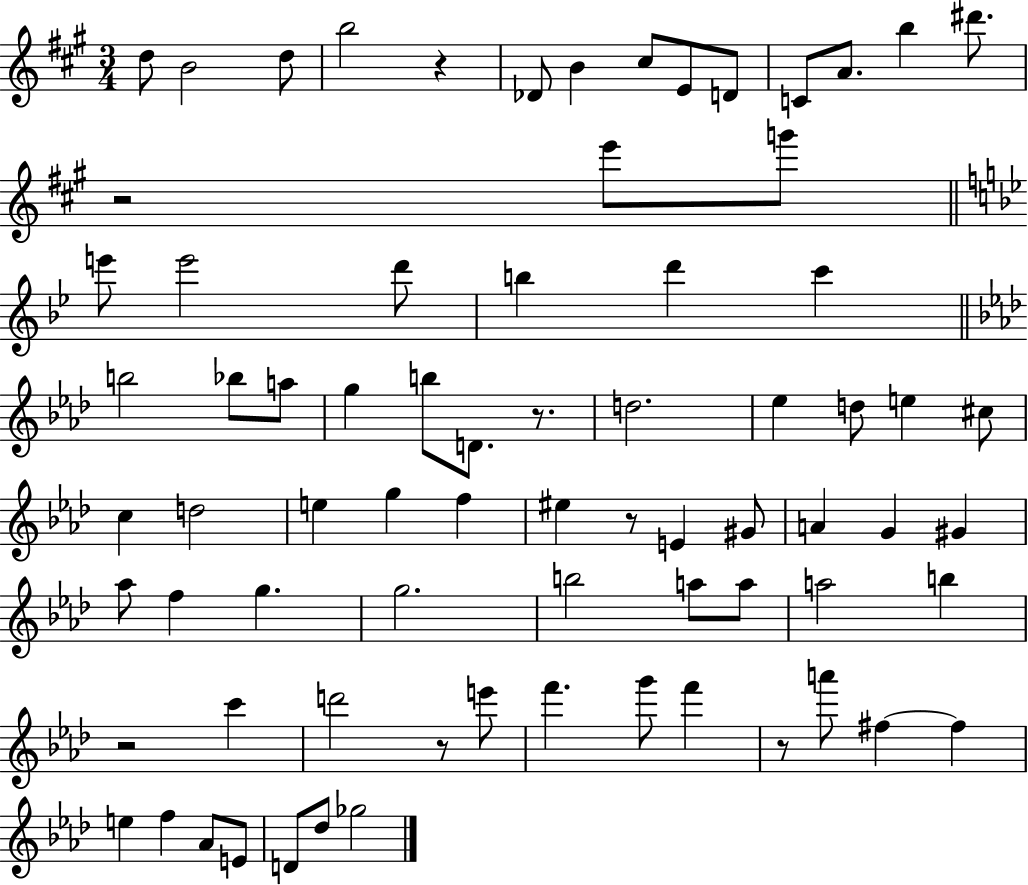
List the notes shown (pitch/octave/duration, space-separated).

D5/e B4/h D5/e B5/h R/q Db4/e B4/q C#5/e E4/e D4/e C4/e A4/e. B5/q D#6/e. R/h E6/e G6/e E6/e E6/h D6/e B5/q D6/q C6/q B5/h Bb5/e A5/e G5/q B5/e D4/e. R/e. D5/h. Eb5/q D5/e E5/q C#5/e C5/q D5/h E5/q G5/q F5/q E#5/q R/e E4/q G#4/e A4/q G4/q G#4/q Ab5/e F5/q G5/q. G5/h. B5/h A5/e A5/e A5/h B5/q R/h C6/q D6/h R/e E6/e F6/q. G6/e F6/q R/e A6/e F#5/q F#5/q E5/q F5/q Ab4/e E4/e D4/e Db5/e Gb5/h